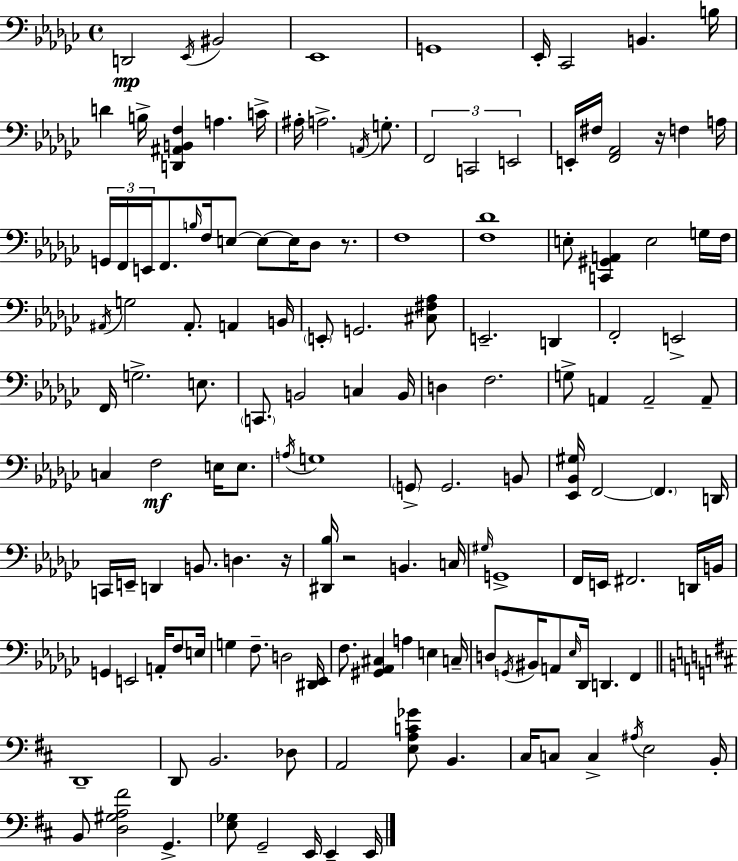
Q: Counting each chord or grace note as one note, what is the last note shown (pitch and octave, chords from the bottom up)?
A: E2